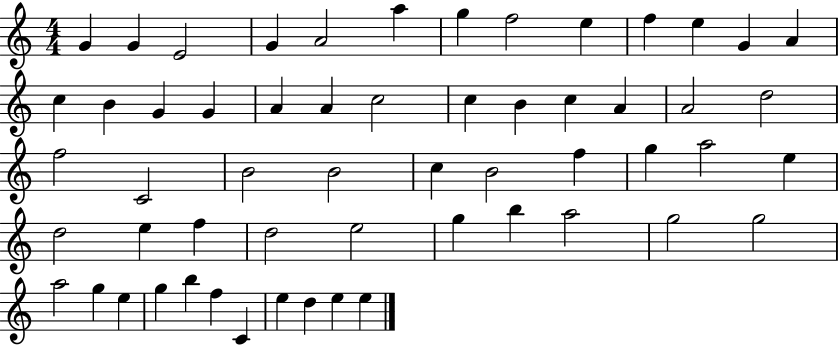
{
  \clef treble
  \numericTimeSignature
  \time 4/4
  \key c \major
  g'4 g'4 e'2 | g'4 a'2 a''4 | g''4 f''2 e''4 | f''4 e''4 g'4 a'4 | \break c''4 b'4 g'4 g'4 | a'4 a'4 c''2 | c''4 b'4 c''4 a'4 | a'2 d''2 | \break f''2 c'2 | b'2 b'2 | c''4 b'2 f''4 | g''4 a''2 e''4 | \break d''2 e''4 f''4 | d''2 e''2 | g''4 b''4 a''2 | g''2 g''2 | \break a''2 g''4 e''4 | g''4 b''4 f''4 c'4 | e''4 d''4 e''4 e''4 | \bar "|."
}